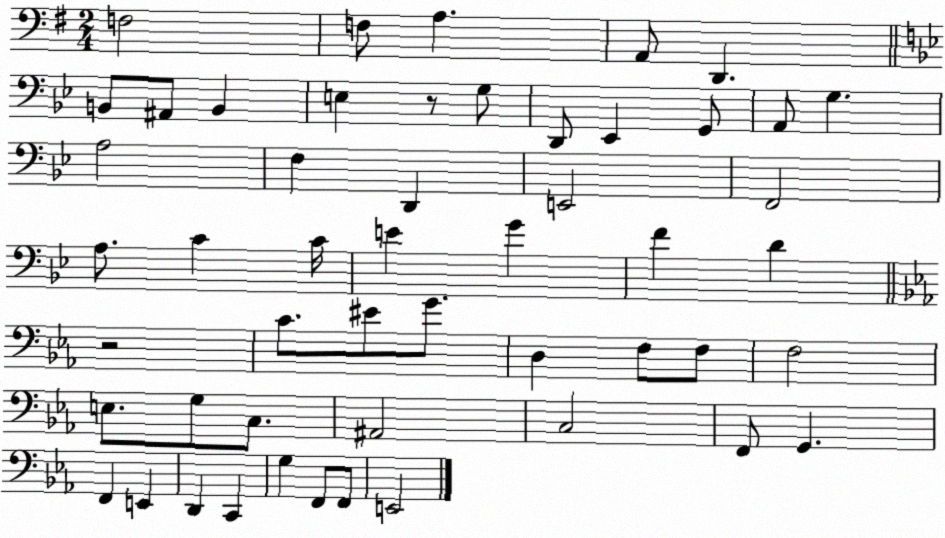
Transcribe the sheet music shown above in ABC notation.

X:1
T:
M:2/4
L:1/8
K:G clef=bass
=F,4 | =F, A,3 | A,, D,,3 ||
K:Gm clef=bass
=B,, ^A,, =B,,2 | =E,2 z G, | D,, E,,2 G,, | A,, G,3 |
A,4 | F,2 D,,2 | =E,,4 | F,,4 |
A,3/2 C2 C/2 | =E2 G2 | F2 D2 ||
K:Eb clef=bass
z4 | C3/2 ^E G3/2 | D,2 F, F, | F,4 |
=E,3/2 G, C,3/2 | ^A,,4 | C,4 | F,, G,,3 |
F,,2 =E,,2 | D,,2 C,,2 | G,2 F,, F,, | =E,,4 |]